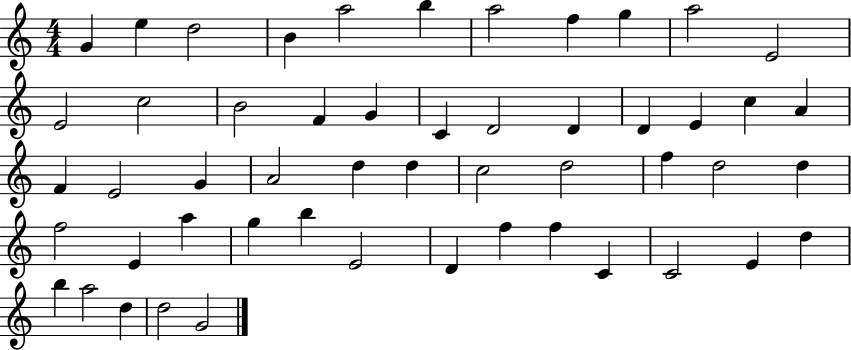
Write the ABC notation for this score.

X:1
T:
M:4/4
L:1/8
K:C
G2 e2 d4 | B2 a4 b2 | a4 f2 g2 | a4 E4 |
E4 c4 | B4 F2 G2 | C2 D4 D2 | D2 E2 c2 A2 |
F2 E4 G2 | A4 d2 d2 | c4 d4 | f2 d4 d2 |
f4 E2 a2 | g2 b2 E4 | D2 f2 f2 C2 | C4 E2 d2 |
b2 a4 d2 | d4 G4 |]